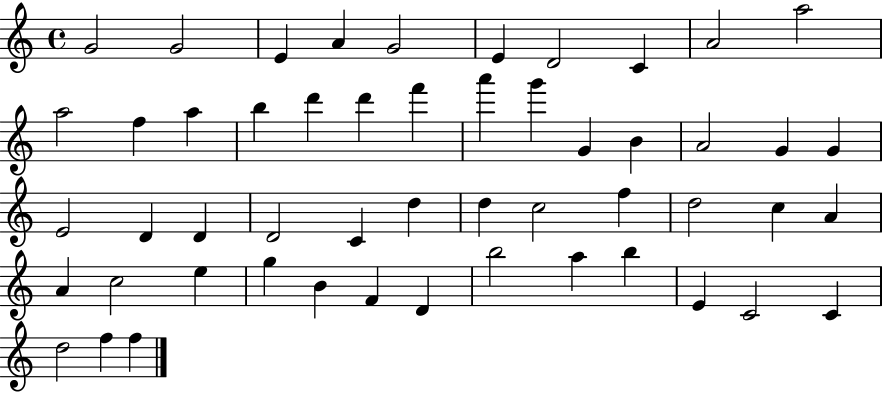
{
  \clef treble
  \time 4/4
  \defaultTimeSignature
  \key c \major
  g'2 g'2 | e'4 a'4 g'2 | e'4 d'2 c'4 | a'2 a''2 | \break a''2 f''4 a''4 | b''4 d'''4 d'''4 f'''4 | a'''4 g'''4 g'4 b'4 | a'2 g'4 g'4 | \break e'2 d'4 d'4 | d'2 c'4 d''4 | d''4 c''2 f''4 | d''2 c''4 a'4 | \break a'4 c''2 e''4 | g''4 b'4 f'4 d'4 | b''2 a''4 b''4 | e'4 c'2 c'4 | \break d''2 f''4 f''4 | \bar "|."
}